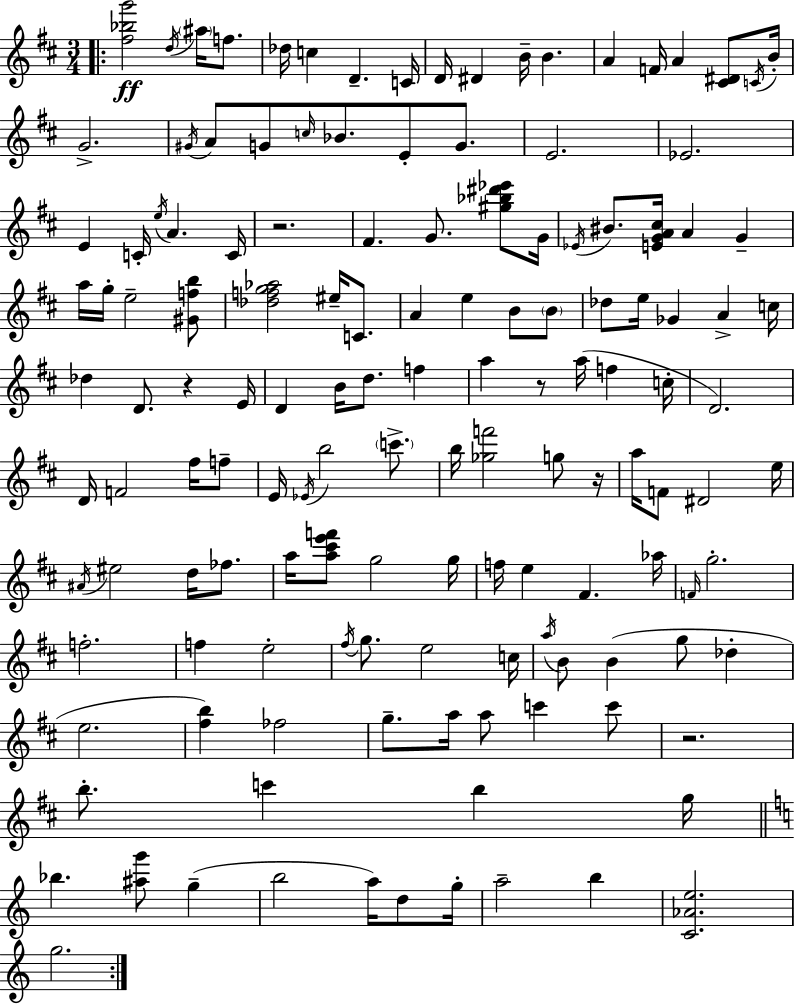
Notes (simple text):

[F#5,Bb5,G6]/h {D5/s} A#5/s F5/e. Db5/s C5/q D4/q. C4/s D4/s D#4/q B4/s B4/q. A4/q F4/s A4/q [C#4,D#4]/e {C4/s} B4/s G4/h. {G#4/s} A4/e G4/e {C5/s} Bb4/e. E4/e G4/e. E4/h. Eb4/h. E4/q C4/s {E5/s} A4/q. C4/s R/h. F#4/q. G4/e. [G#5,Bb5,D#6,Eb6]/e G4/s {Eb4/s} B#4/e. [E4,G4,A4,C#5]/s A4/q G4/q A5/s G5/s E5/h [G#4,F5,B5]/e [Db5,F5,G5,Ab5]/h E#5/s C4/e. A4/q E5/q B4/e B4/e Db5/e E5/s Gb4/q A4/q C5/s Db5/q D4/e. R/q E4/s D4/q B4/s D5/e. F5/q A5/q R/e A5/s F5/q C5/s D4/h. D4/s F4/h F#5/s F5/e E4/s {Eb4/s} B5/h C6/e. B5/s [Gb5,F6]/h G5/e R/s A5/s F4/e D#4/h E5/s {A#4/s} E#5/h D5/s Fb5/e. A5/s [A5,C#6,E6,F6]/e G5/h G5/s F5/s E5/q F#4/q. Ab5/s {F4/s} G5/h. F5/h. F5/q E5/h {F#5/s} G5/e. E5/h C5/s {A5/s} B4/e B4/q G5/e Db5/q E5/h. [F#5,B5]/q Fb5/h G5/e. A5/s A5/e C6/q C6/e R/h. B5/e. C6/q B5/q G5/s Bb5/q. [A#5,G6]/e G5/q B5/h A5/s D5/e G5/s A5/h B5/q [C4,Ab4,E5]/h. G5/h.